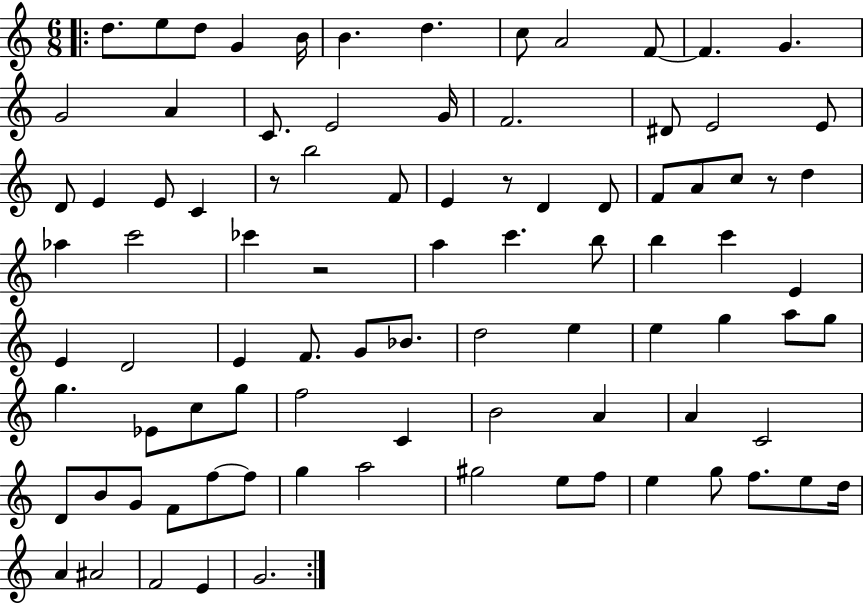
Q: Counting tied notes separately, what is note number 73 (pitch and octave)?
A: A5